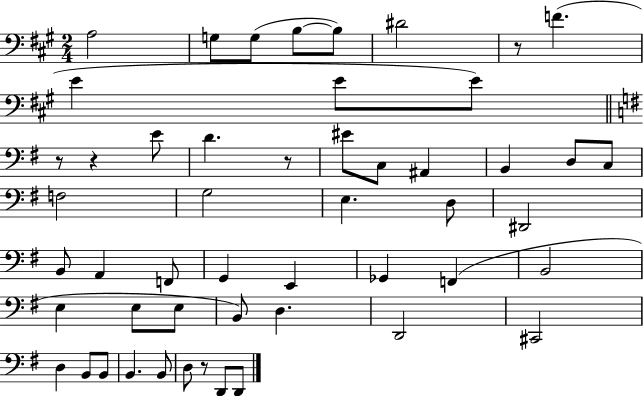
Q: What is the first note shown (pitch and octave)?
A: A3